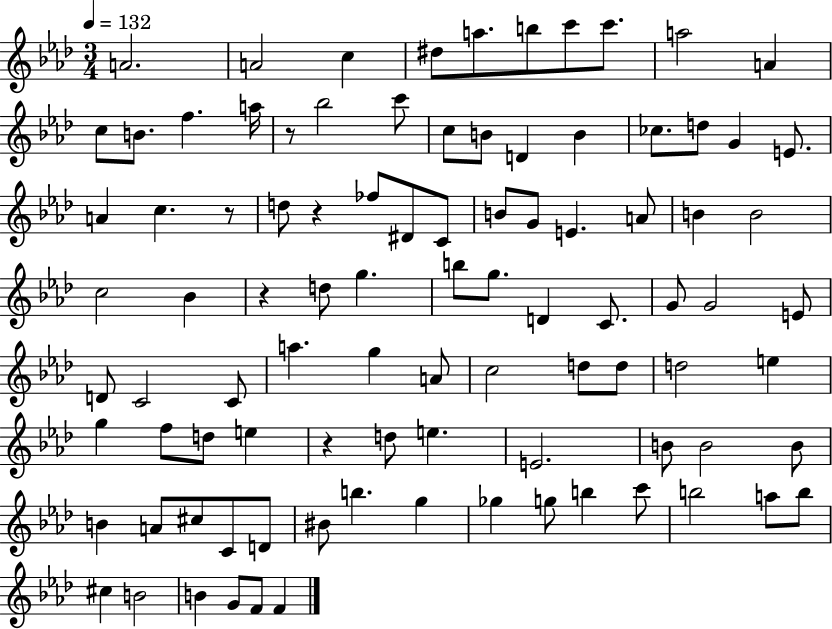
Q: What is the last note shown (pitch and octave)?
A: F4